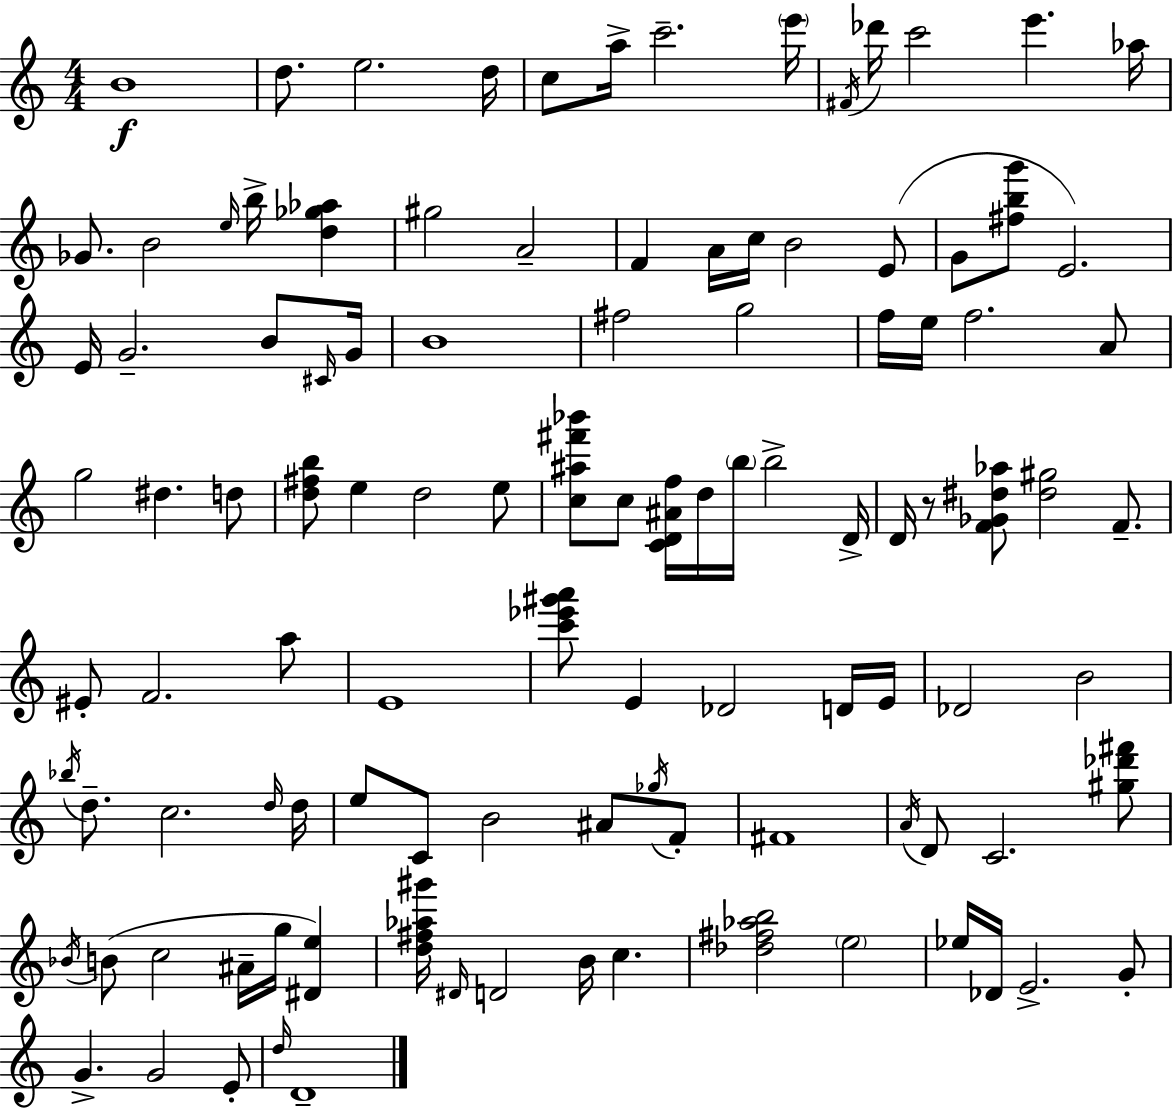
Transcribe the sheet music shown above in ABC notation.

X:1
T:
M:4/4
L:1/8
K:Am
!f!B8 | d3/2 e6 d/2 | c !accent!a/2 !tenuto!c'6 e'/2 | {/^F/2} _d'/2 c'4 e'3 _a/2 |
_G3/2 B4 {e/2} !accent!b/2 [d_g_a]2 | ^g4 !tenuto!A4 | F2 A/2 c/2 B4 (E | G [^fbg'] E6) |
E/2 !tenuto!G6 B {^C/2} G/2 | B8 | ^f4 g4 | f/2 e/2 f6 A |
g4 ^d3 =d | [d^fb] e2 d4 e | [c^a^f'_b'] c [CD^A=f]/2 d/2 =b/2 !accent!=b4 !accent!D/2 | D/2 z [F_G^d_a] [^d^g]4 !tenuto!F3/2 |
.^E F6 a | E8 | [c'_e'^g'a'] =E2 _D4 =D/2 =E/2 | _D4 B4 |
{/_b/2} !tenuto!d3/2 c6 {d/2} d/2 | e C B4 ^A {/_g/2} .F | ^F8 | {/A/2} D C6 [^g_d'^f'] |
{/_B/2} (=B c4 !tenuto!^A/2 g/2 [^De]2) | [d^f_a^g']/2 {^D/2} =D4 B/2 c3 | [_d^f_ab]4 e4 | _e/2 _D/2 !accent!=E6 .G |
!accent!G3 G4 .E | {d/2} !tenuto!D8 |]